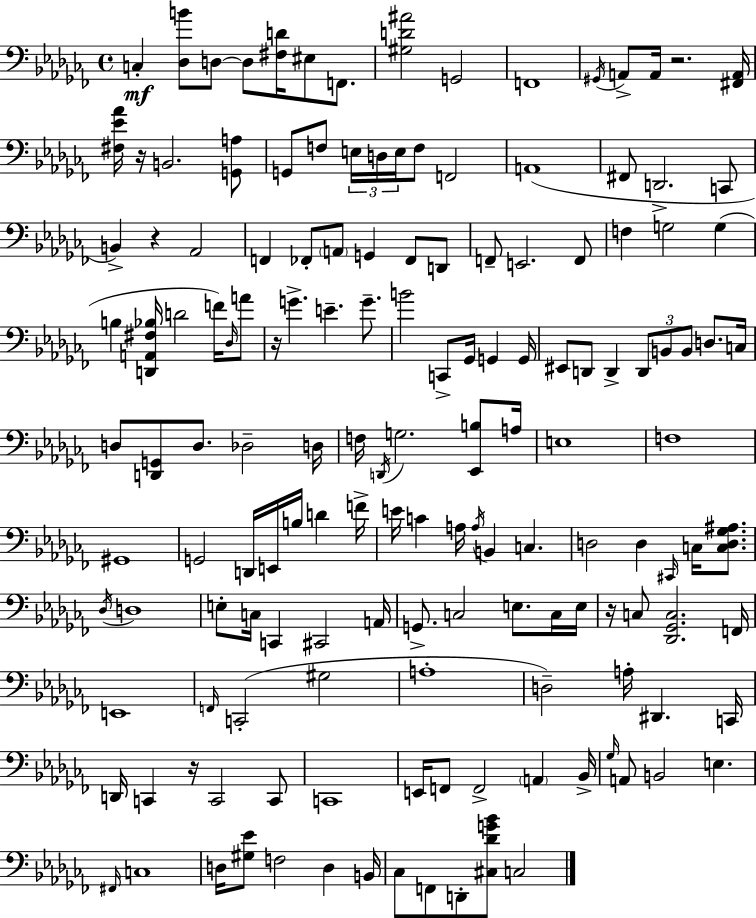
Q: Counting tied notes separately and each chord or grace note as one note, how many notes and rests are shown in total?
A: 150